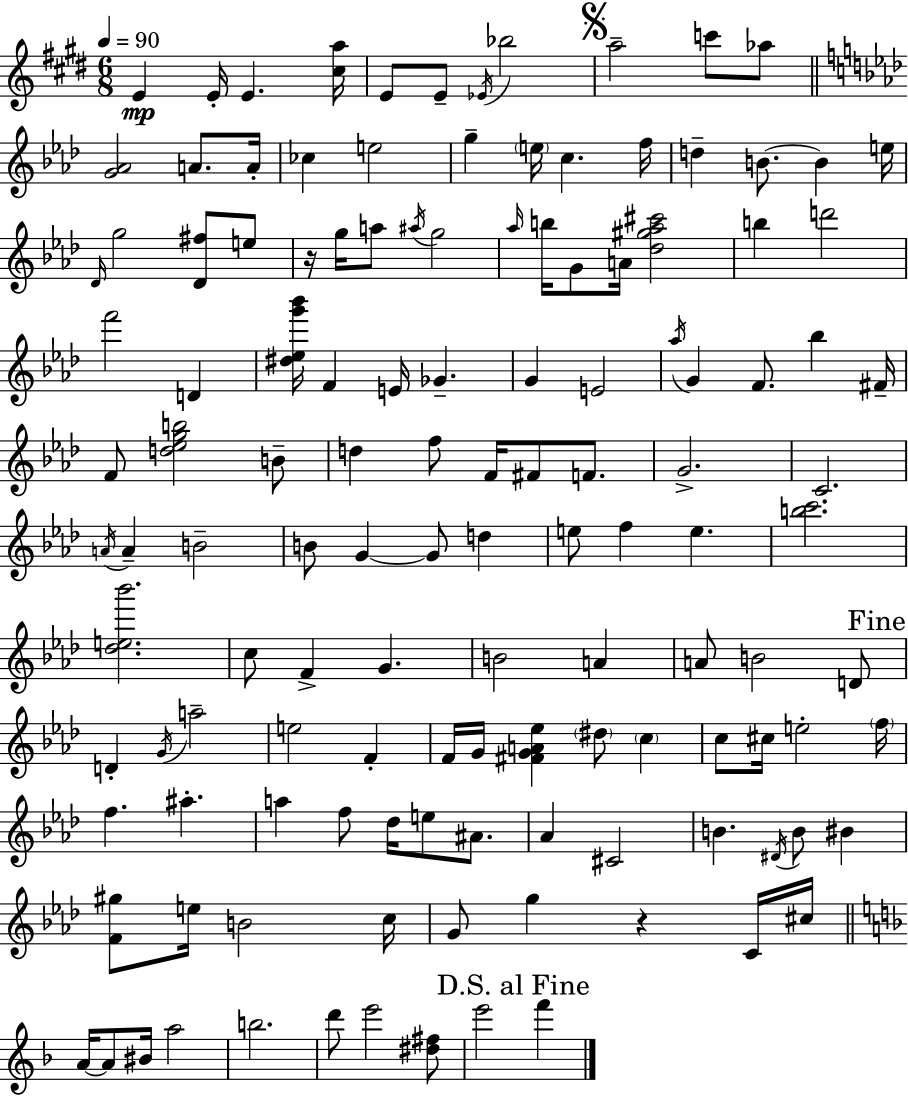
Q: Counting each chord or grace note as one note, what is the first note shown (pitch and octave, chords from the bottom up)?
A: E4